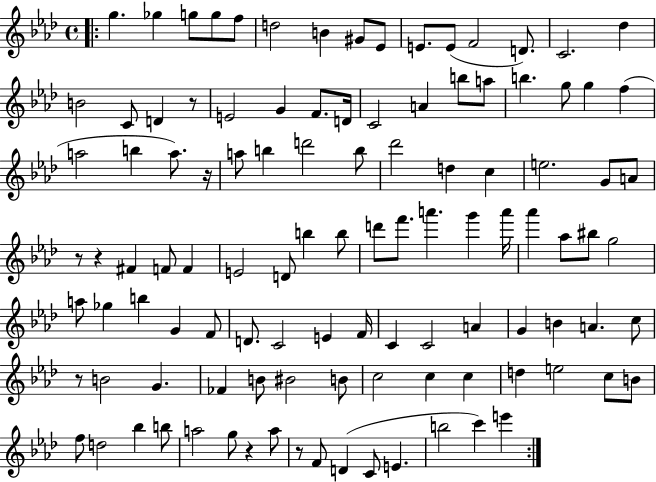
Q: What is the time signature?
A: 4/4